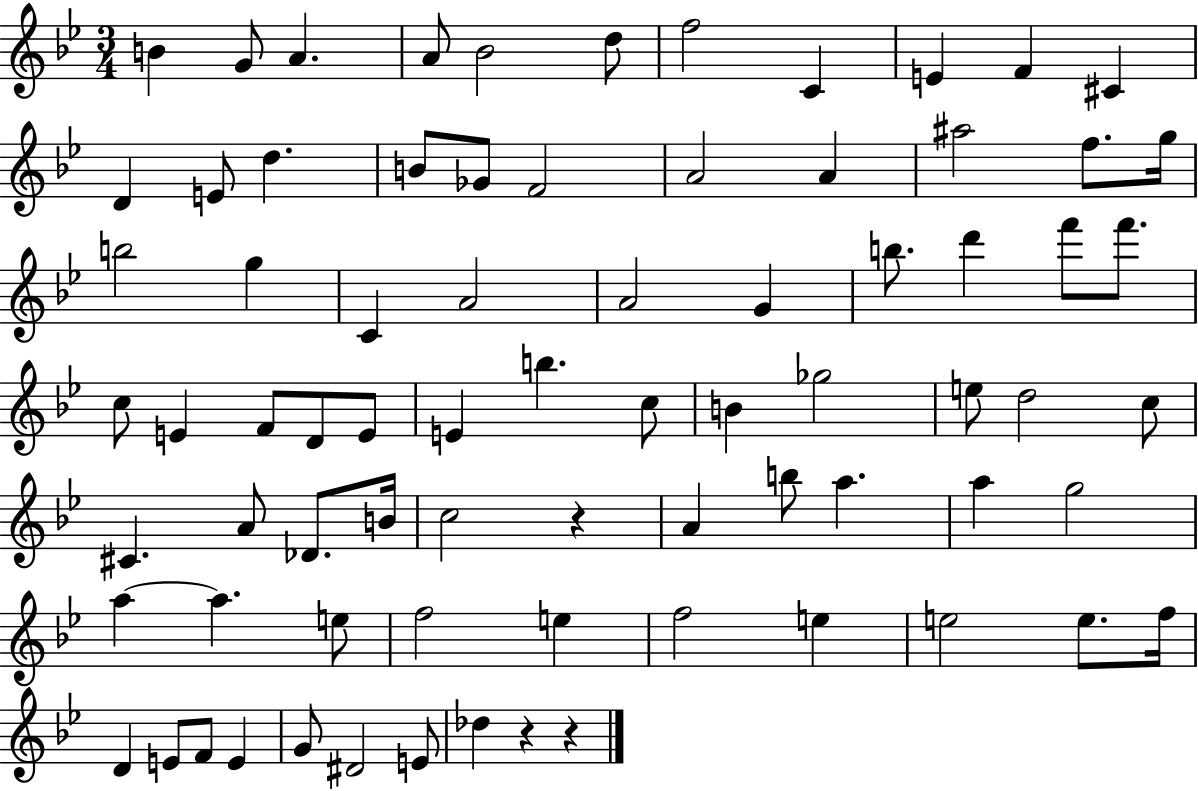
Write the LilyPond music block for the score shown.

{
  \clef treble
  \numericTimeSignature
  \time 3/4
  \key bes \major
  b'4 g'8 a'4. | a'8 bes'2 d''8 | f''2 c'4 | e'4 f'4 cis'4 | \break d'4 e'8 d''4. | b'8 ges'8 f'2 | a'2 a'4 | ais''2 f''8. g''16 | \break b''2 g''4 | c'4 a'2 | a'2 g'4 | b''8. d'''4 f'''8 f'''8. | \break c''8 e'4 f'8 d'8 e'8 | e'4 b''4. c''8 | b'4 ges''2 | e''8 d''2 c''8 | \break cis'4. a'8 des'8. b'16 | c''2 r4 | a'4 b''8 a''4. | a''4 g''2 | \break a''4~ a''4. e''8 | f''2 e''4 | f''2 e''4 | e''2 e''8. f''16 | \break d'4 e'8 f'8 e'4 | g'8 dis'2 e'8 | des''4 r4 r4 | \bar "|."
}